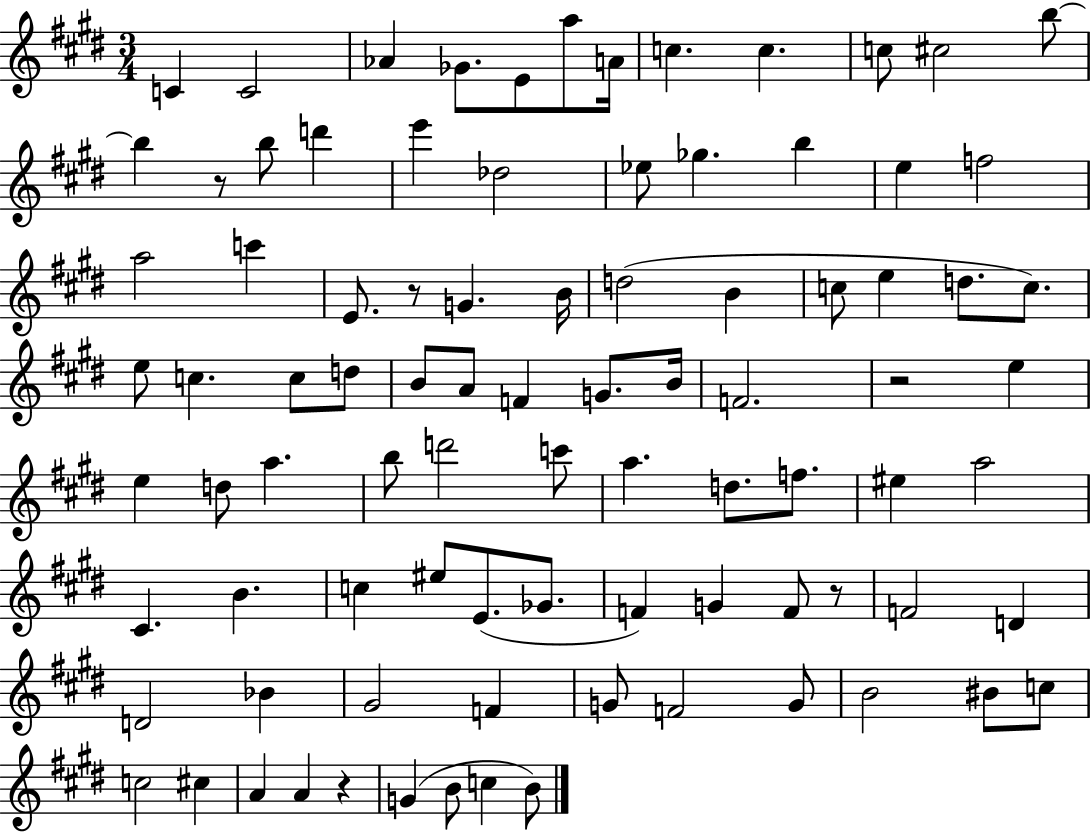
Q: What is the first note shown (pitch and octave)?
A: C4